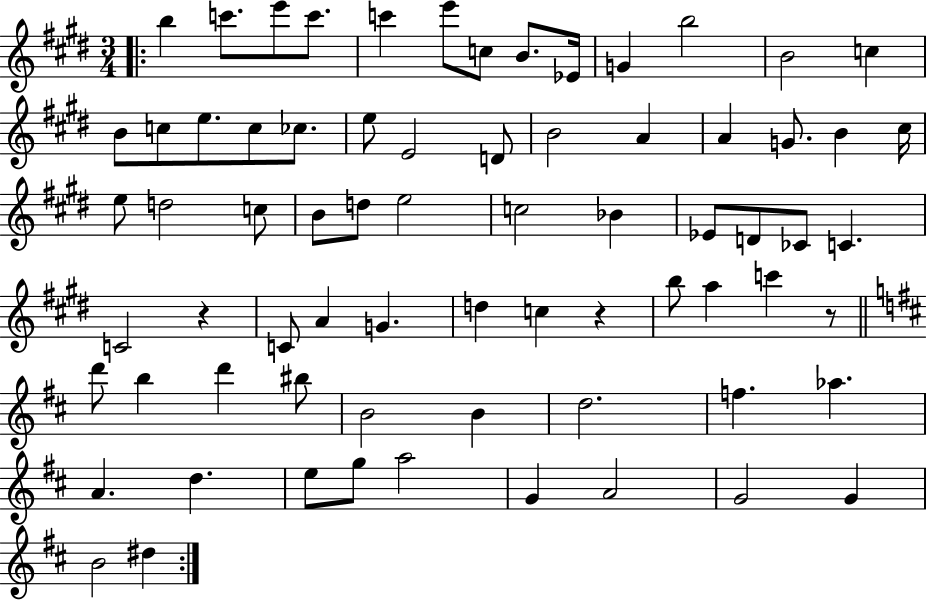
B5/q C6/e. E6/e C6/e. C6/q E6/e C5/e B4/e. Eb4/s G4/q B5/h B4/h C5/q B4/e C5/e E5/e. C5/e Cb5/e. E5/e E4/h D4/e B4/h A4/q A4/q G4/e. B4/q C#5/s E5/e D5/h C5/e B4/e D5/e E5/h C5/h Bb4/q Eb4/e D4/e Cb4/e C4/q. C4/h R/q C4/e A4/q G4/q. D5/q C5/q R/q B5/e A5/q C6/q R/e D6/e B5/q D6/q B#5/e B4/h B4/q D5/h. F5/q. Ab5/q. A4/q. D5/q. E5/e G5/e A5/h G4/q A4/h G4/h G4/q B4/h D#5/q